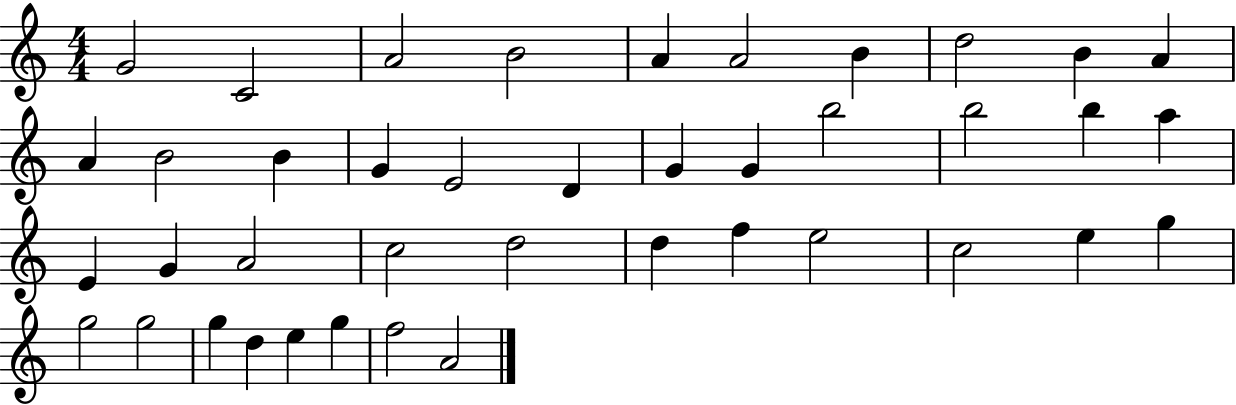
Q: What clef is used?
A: treble